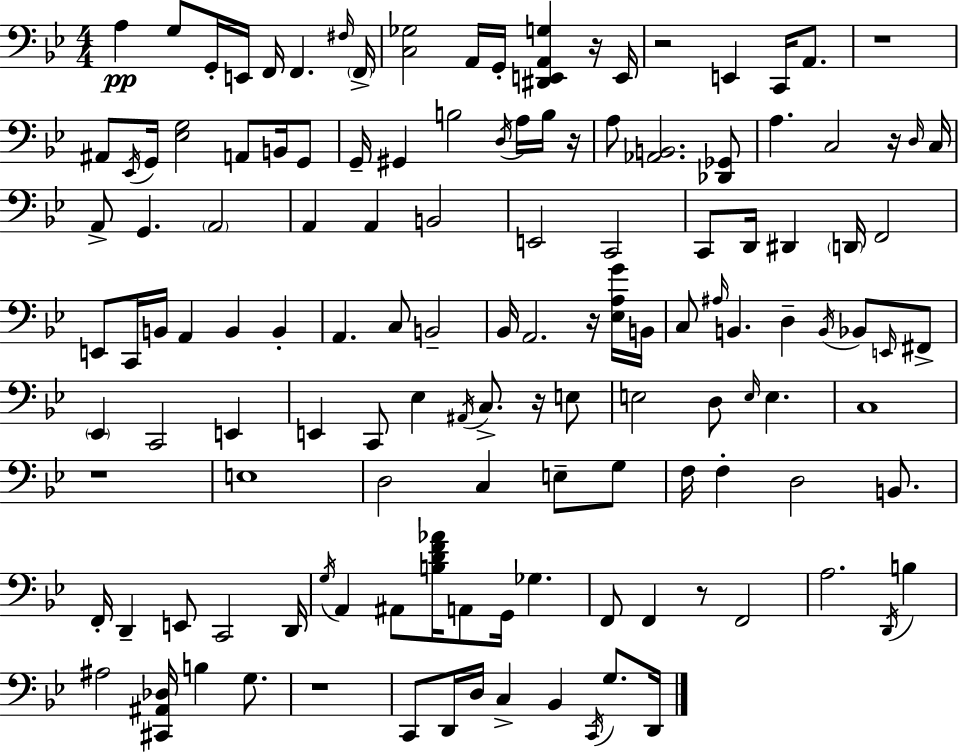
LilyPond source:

{
  \clef bass
  \numericTimeSignature
  \time 4/4
  \key g \minor
  a4\pp g8 g,16-. e,16 f,16 f,4. \grace { fis16 } \parenthesize f,16-> | <c ges>2 a,16 g,16-. <dis, e, a, g>4 r16 e,16 | r2 e,4 c,16 a,8. | r1 | \break ais,8 \acciaccatura { ees,16 } g,16 <ees g>2 a,8 b,16 g,8 | g,16-- gis,4 b2 \acciaccatura { d16 } a16 b16 r16 | a8 <aes, b,>2. <des, ges,>8 | a4. c2 r16 \grace { d16 } c16 | \break a,8-> g,4. \parenthesize a,2 | a,4 a,4 b,2 | e,2 c,2 | c,8 d,16 dis,4 \parenthesize d,16 f,2 | \break e,8 c,16 b,16 a,4 b,4 b,4-. | a,4. c8 b,2-- | bes,16 a,2. r16 <ees a g'>16 b,16 | c8 \grace { ais16 } b,4. d4-- \acciaccatura { b,16 } bes,8 \grace { e,16 } fis,8-> | \break \parenthesize ees,4 c,2 e,4 | e,4 c,8 ees4 \acciaccatura { ais,16 } c8.-> r16 e8 | e2 d8 \grace { e16 } e4. | c1 | \break r1 | e1 | d2 c4 e8-- g8 | f16 f4-. d2 b,8. | \break f,16-. d,4-- e,8 c,2 d,16 | \acciaccatura { g16 } a,4 ais,8 <b d' f' aes'>16 a,8 g,16 ges4. | f,8 f,4 r8 f,2 | a2. \acciaccatura { d,16 } b4 | \break ais2 <cis, ais, des>16 b4 g8. | r1 | c,8 d,16 d16 c4-> bes,4 \acciaccatura { c,16 } g8. d,16 | \bar "|."
}